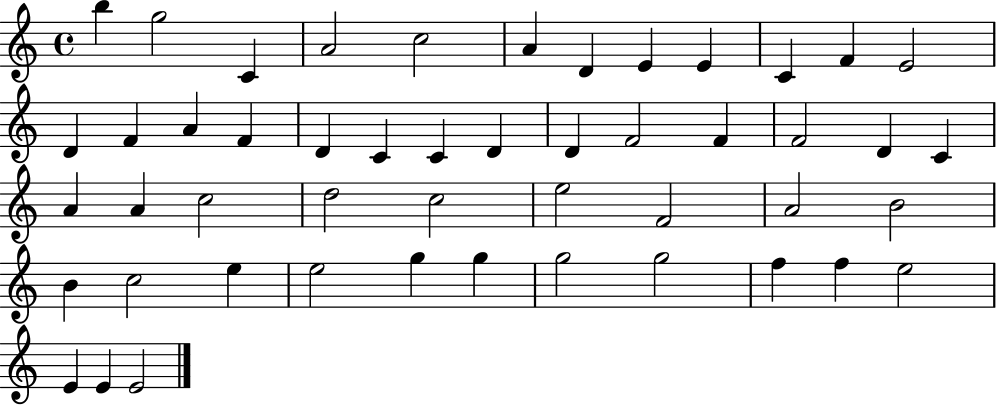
B5/q G5/h C4/q A4/h C5/h A4/q D4/q E4/q E4/q C4/q F4/q E4/h D4/q F4/q A4/q F4/q D4/q C4/q C4/q D4/q D4/q F4/h F4/q F4/h D4/q C4/q A4/q A4/q C5/h D5/h C5/h E5/h F4/h A4/h B4/h B4/q C5/h E5/q E5/h G5/q G5/q G5/h G5/h F5/q F5/q E5/h E4/q E4/q E4/h